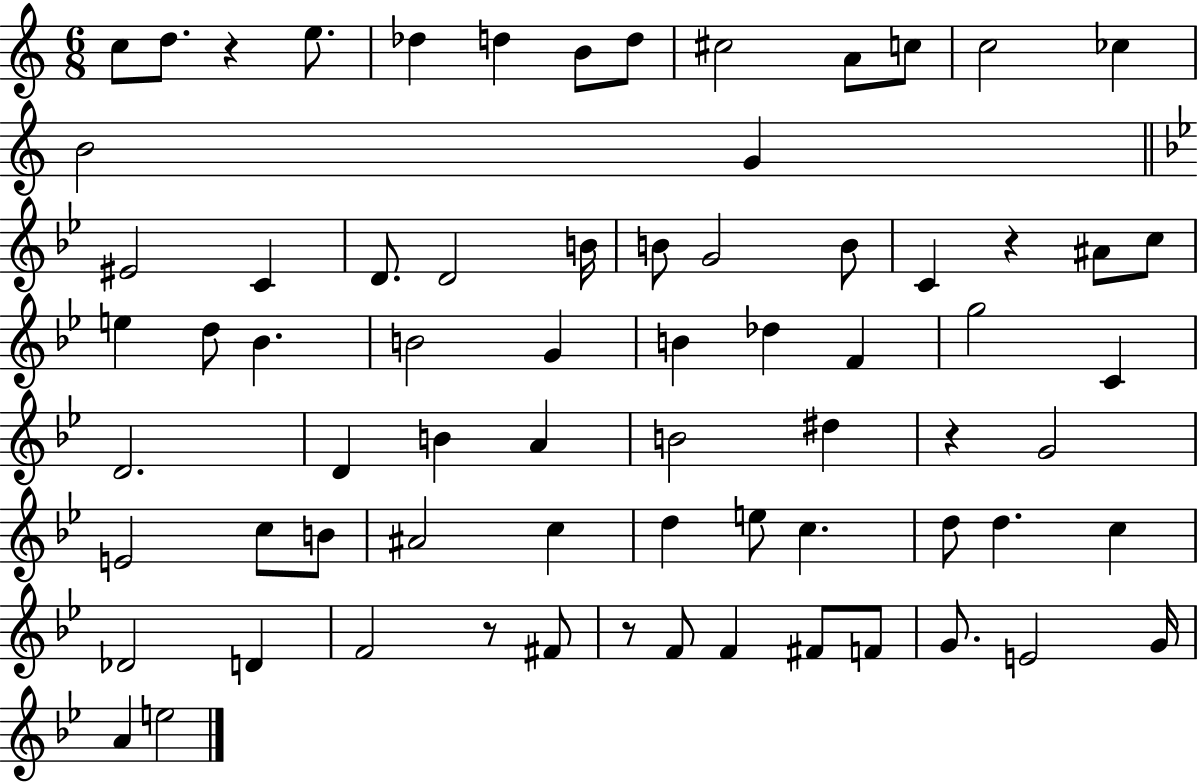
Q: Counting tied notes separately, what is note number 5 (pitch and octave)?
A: D5